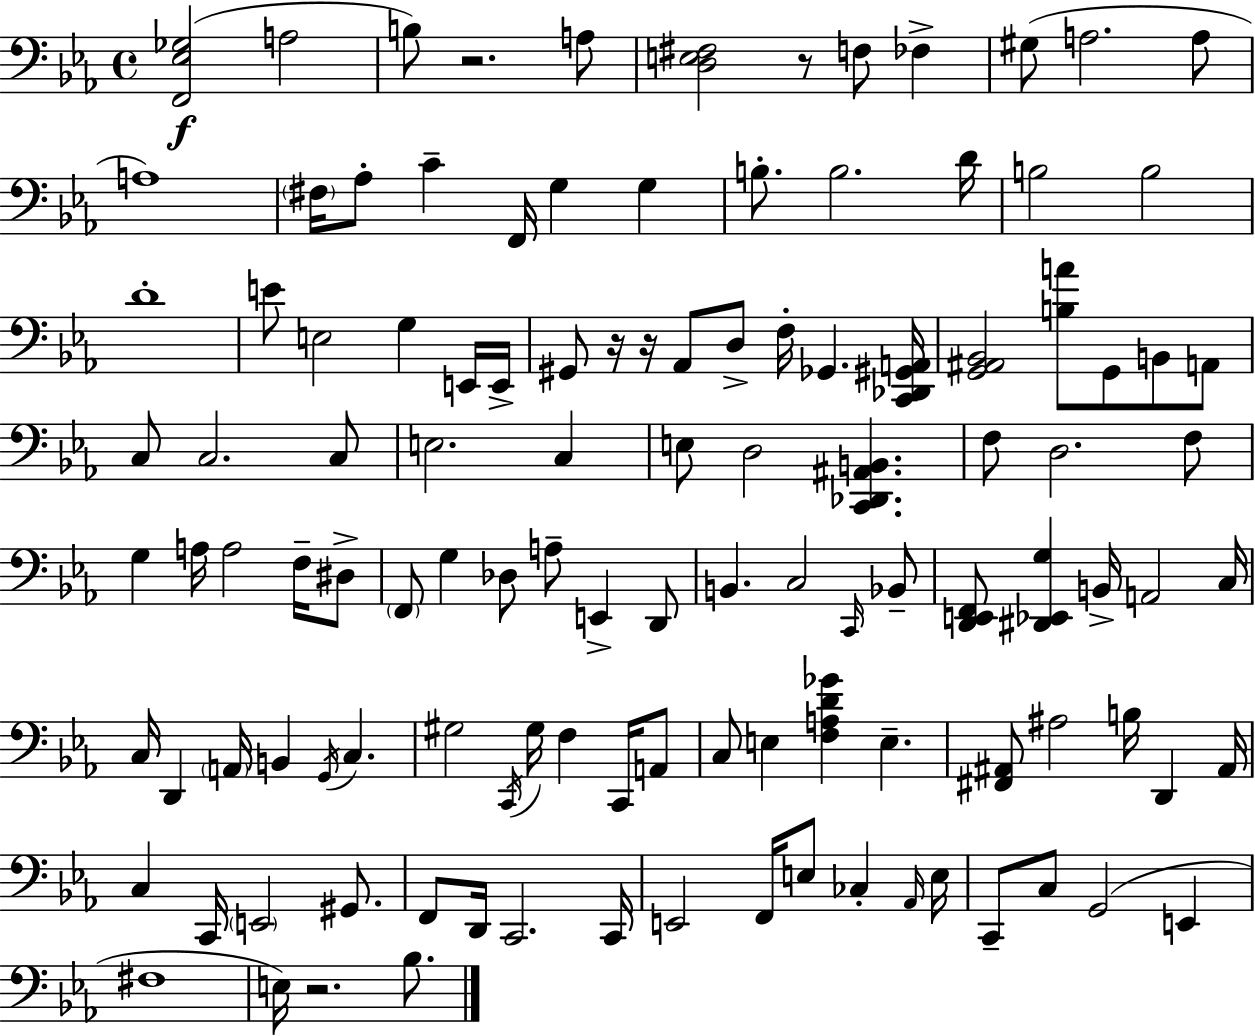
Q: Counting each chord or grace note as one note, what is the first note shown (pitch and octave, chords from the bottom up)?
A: [F2,Eb3,Gb3]